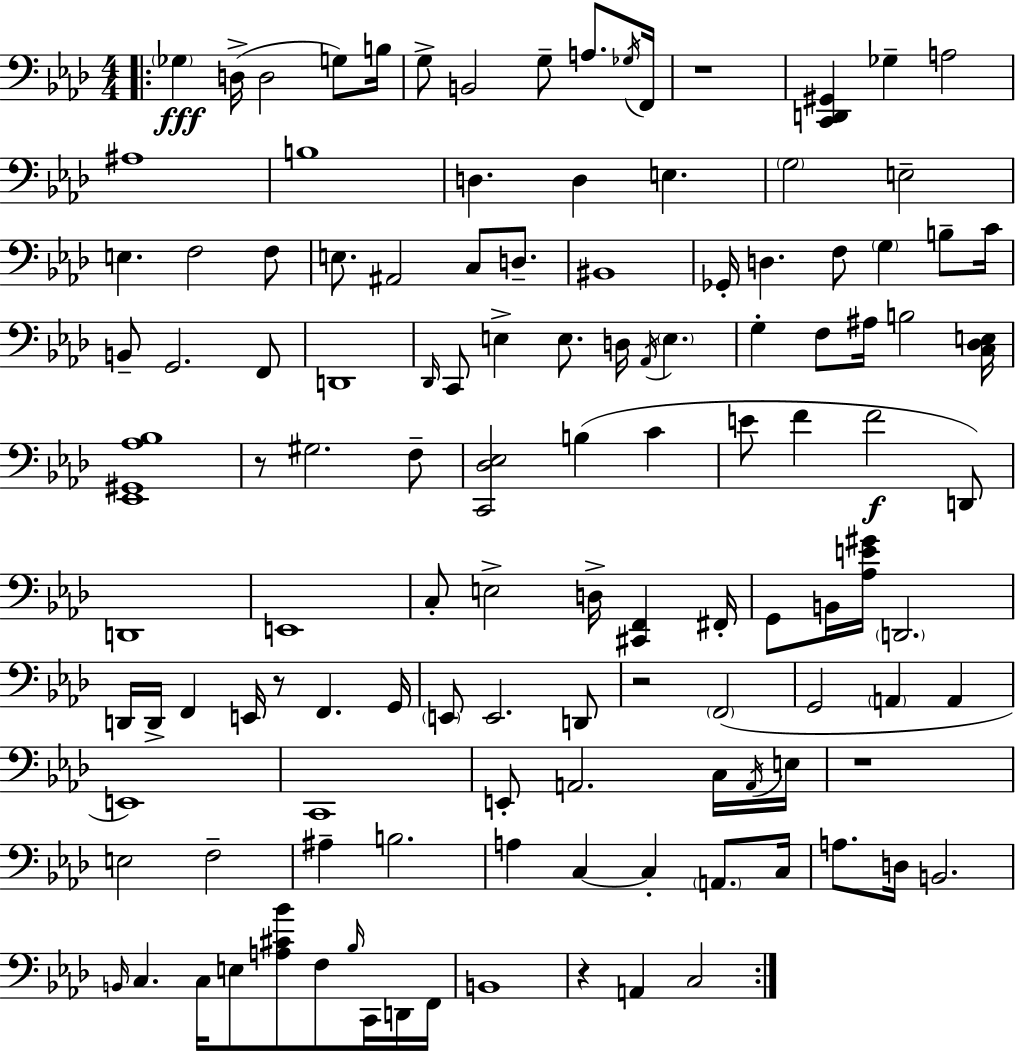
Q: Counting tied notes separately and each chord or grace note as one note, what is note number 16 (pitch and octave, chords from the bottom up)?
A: B3